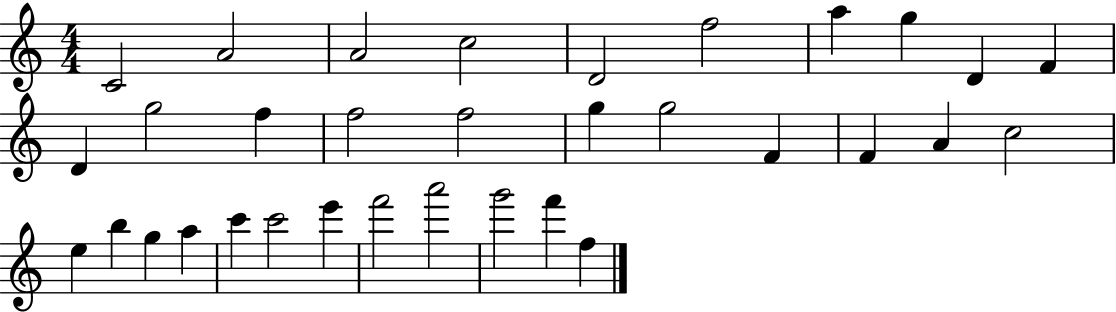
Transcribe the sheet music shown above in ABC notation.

X:1
T:
M:4/4
L:1/8
K:C
C4 A4 | A4 c4 | D4 f4 | a2 g2 D2 F2 |
D2 g4 f2 | f4 f4 | g2 g4 F2 | F2 A2 c4 |
e2 b2 g2 a2 | c'2 c'4 e'2 | f'4 a'4 | g'4 f'2 f2 |]